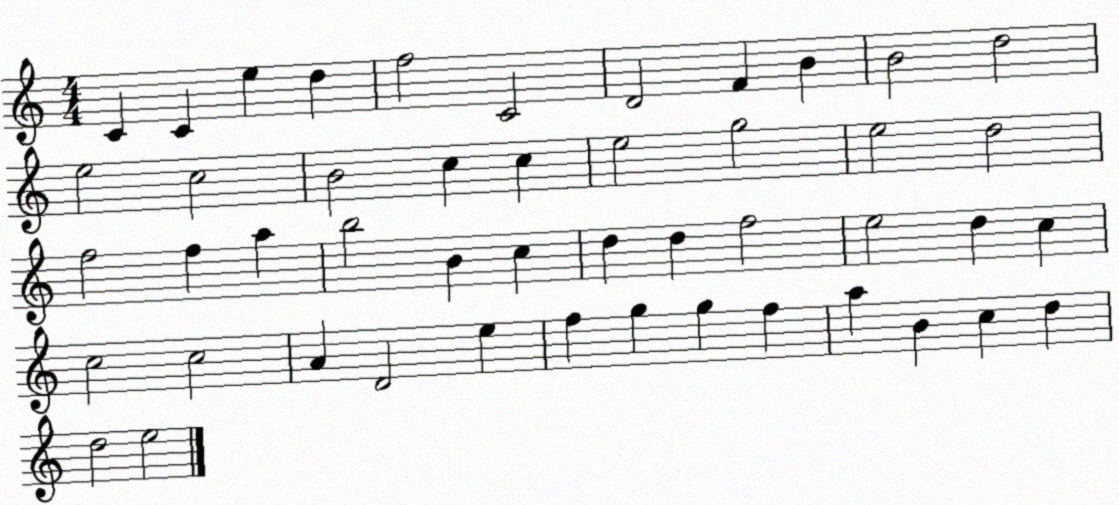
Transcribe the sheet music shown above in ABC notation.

X:1
T:
M:4/4
L:1/8
K:C
C2 C2 e2 d2 | f4 C4 | D4 F2 B2 | B4 d4 |
e4 c4 | B4 c2 c2 | e4 g4 | e4 d4 |
f4 f2 a2 | b4 B2 c2 | d2 d2 f4 | e4 d2 c2 |
c4 c4 | A2 D4 e2 | f2 g2 g2 f2 | a2 B2 c2 d2 |
d4 e4 |]